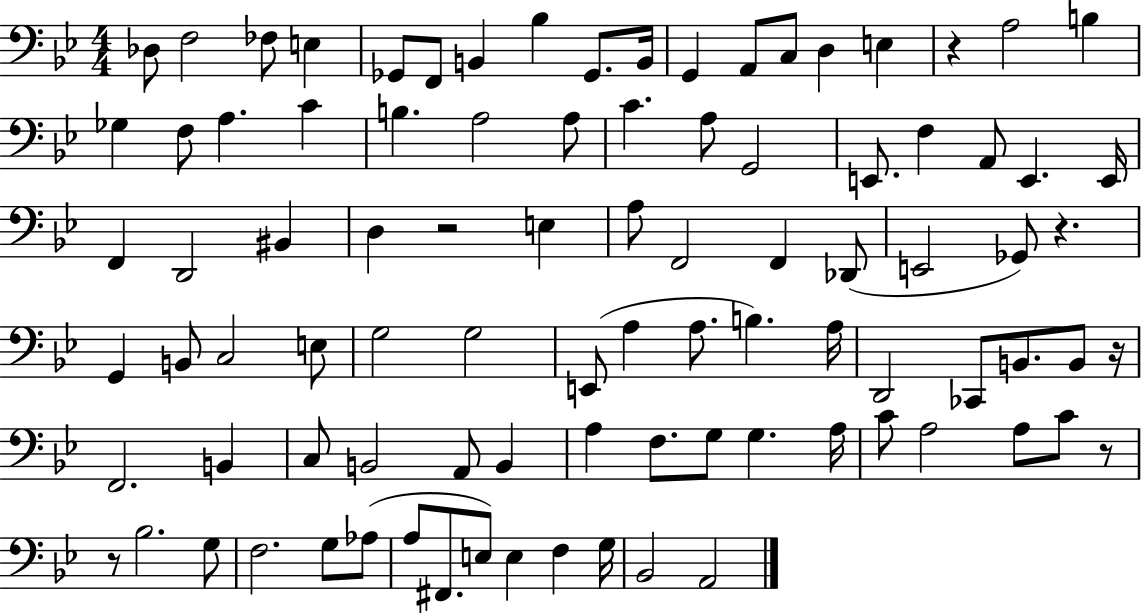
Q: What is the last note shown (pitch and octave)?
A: A2